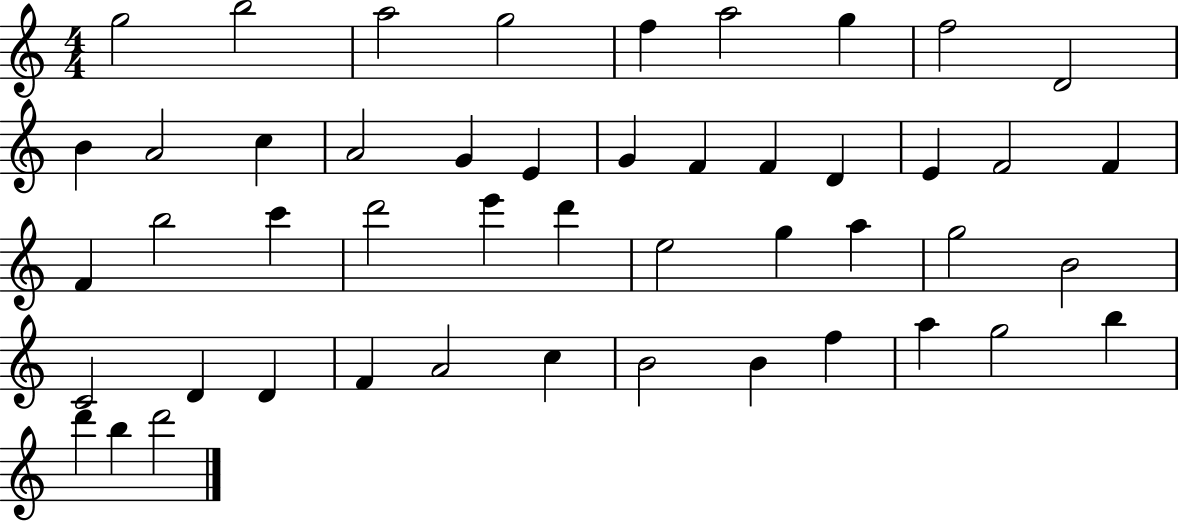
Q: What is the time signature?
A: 4/4